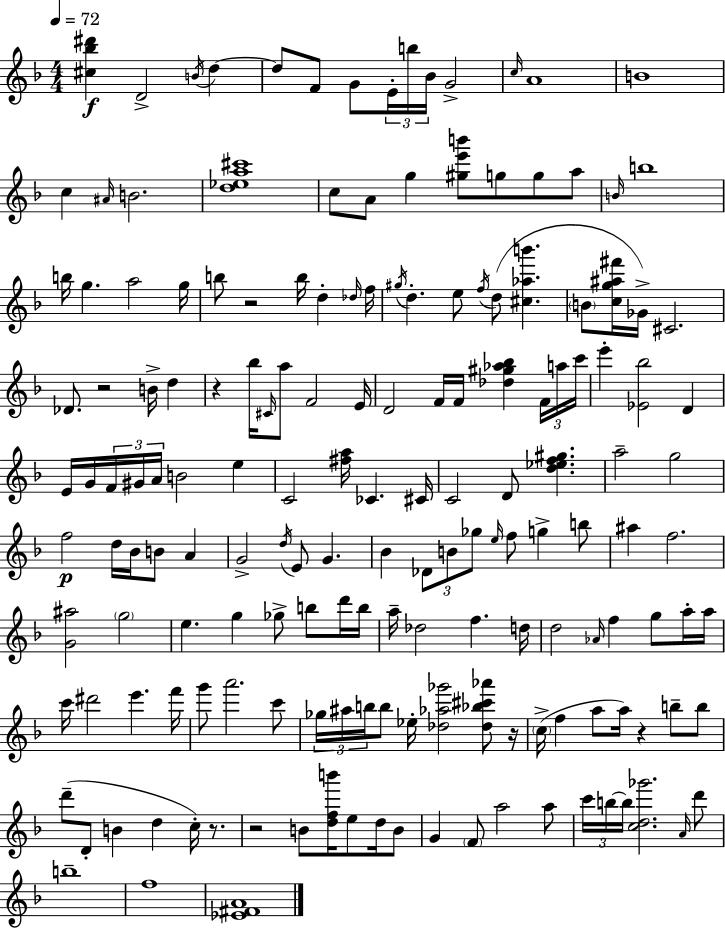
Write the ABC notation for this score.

X:1
T:
M:4/4
L:1/8
Q:1/4=72
K:F
!f![^cb^d']2 !accent!=D4 {/=B/2} =d2- | d F G (3.E/2 =b/2 _B/2 !accent!G4 | {c/2} A8 | =B8 |
c2 {^A/2} =B6 | [d_ea^c']8 | c A g2 [^ge'=b'] =g =g a | {=B/2} =b8 |
=b/2 g3 a4 g/2 | =b z4 =b/2 .d2 {_d/2} f/2 | {/^g/2} .d3 e {/f/2} (d [^c_a=b']3 | =B [cg^a^f']/2 !accent!_G/2) ^C6 |
_D3/2 z4 !accent!=B/2 =d2 | z2 b/2 {^C/2} a F4 E/2 | D4 F/2 F/2 [_d^g_ab]2 (3F/2 =a/2 c'/2 | .e'2 [_Eb]4 D2 |
E/2 G/2 (3F/2 ^G/2 A/2 =B4 e2 | C4 [^fa]/2 _C3 ^C/2 | C4 D [d_ef^g]3 | !tenuto!a4 g4 |
!p!f4 d/2 B/2 =B A2 | !accent!G4 {/d/2} E G3 | B2 (3_D =B _g {e/2} f !accent!=g2 =b | ^a2 f6 |
[G^a]4 g4 | e3 g2 !accent!_g =b d'/2 =b/2 | !tenuto!a/2 _d4 f3 =d/2 | d4 {_A/2} f2 g .=a/2 =a/2 |
c'/2 ^d'4 e'3 f'/2 | g' a'6 c' | (3_g/2 ^a/2 =b/2 =b ._e/2 [_d_a_g']4 [_d_b^c'_a'] z/2 | (!accent!c/2 f2 a a/2) z2 !tenuto!=b =b |
(!tenuto!d' .D =B2 d2 .c/2) z3/2 | z4 =B [df=b']/2 e d/2 =B | G2 F a4 a | (3c'/2 =b/2- =b/2 [cd_g']6 {A/2} d' |
!tenuto!=b8 | f8 | [_E^FA]8 |]